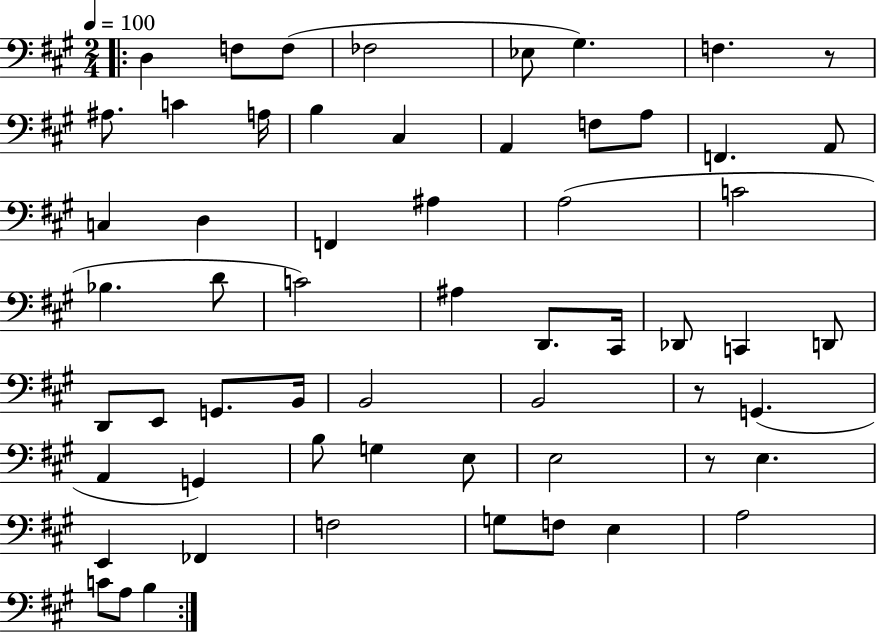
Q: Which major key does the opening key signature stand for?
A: A major